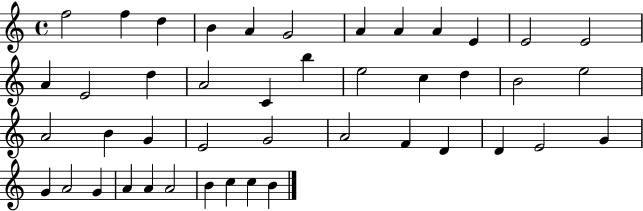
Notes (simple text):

F5/h F5/q D5/q B4/q A4/q G4/h A4/q A4/q A4/q E4/q E4/h E4/h A4/q E4/h D5/q A4/h C4/q B5/q E5/h C5/q D5/q B4/h E5/h A4/h B4/q G4/q E4/h G4/h A4/h F4/q D4/q D4/q E4/h G4/q G4/q A4/h G4/q A4/q A4/q A4/h B4/q C5/q C5/q B4/q